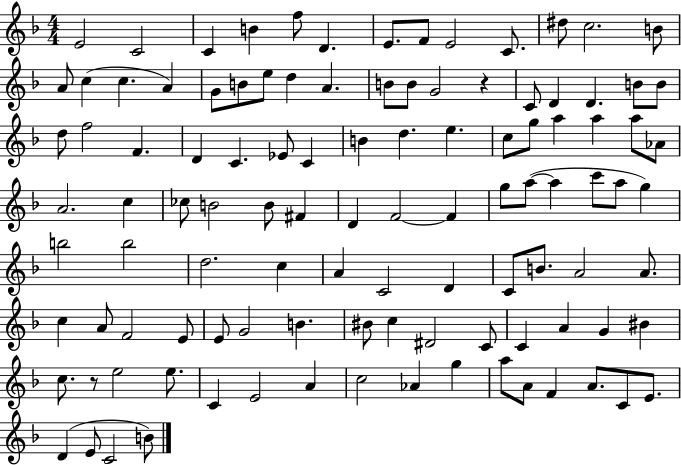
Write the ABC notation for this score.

X:1
T:
M:4/4
L:1/8
K:F
E4 C4 | C2 =B2 f D3 | E3/2 F E4 C3/2 | ^d c6 =B |
A (c2 c3 A2) | G =B e d2 A3 | =B =B G4 z2 | C D2 D3 =B =B |
d f4 F3 | D2 C3 _E C2 | =B2 d3 e3 | c g a2 a2 a _A |
A6 c2 | _c =B4 =B ^F2 | D2 F4- F2 | g (a- a2 c' a g2) |
=b4 =b4 | d6 c2 | A2 C4 D2 | C =B3/2 A4 A3/2 |
c2 A F4 E | E G4 =B3 | ^B c2 ^D4 C | C2 A2 G2 ^B2 |
c3/2 z e4 e3/2 | C2 E4 A2 | c4 _A2 g2 | a A F2 A3/2 C E3/2 |
(D2 E C4 =B) |]